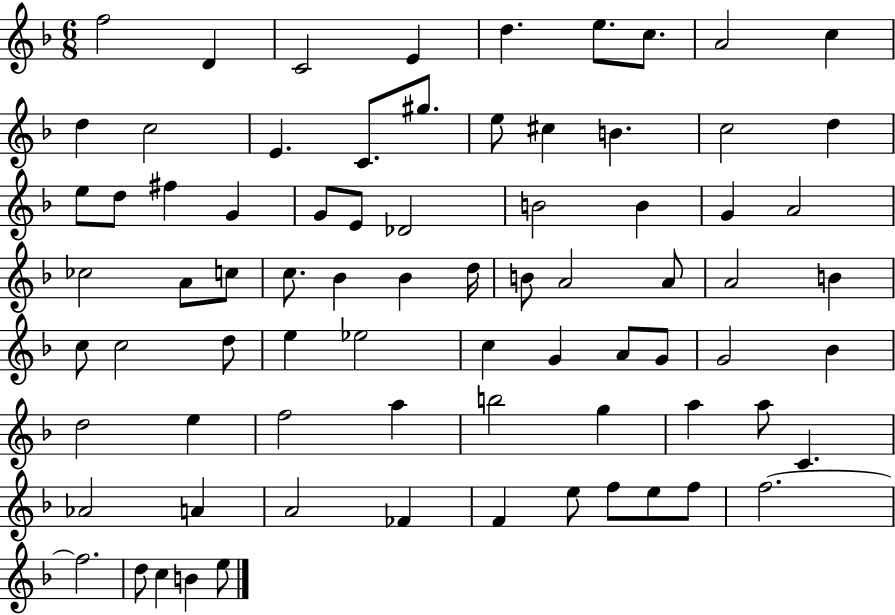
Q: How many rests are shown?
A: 0